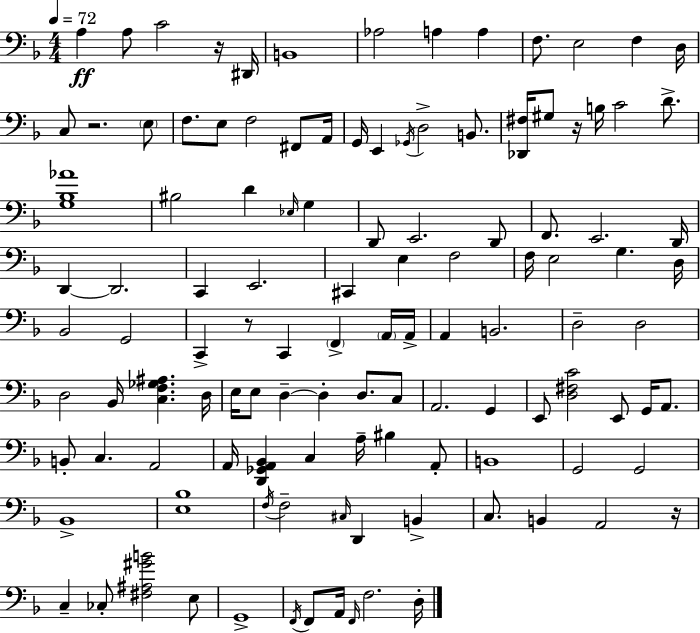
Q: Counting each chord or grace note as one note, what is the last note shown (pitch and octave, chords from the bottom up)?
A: D3